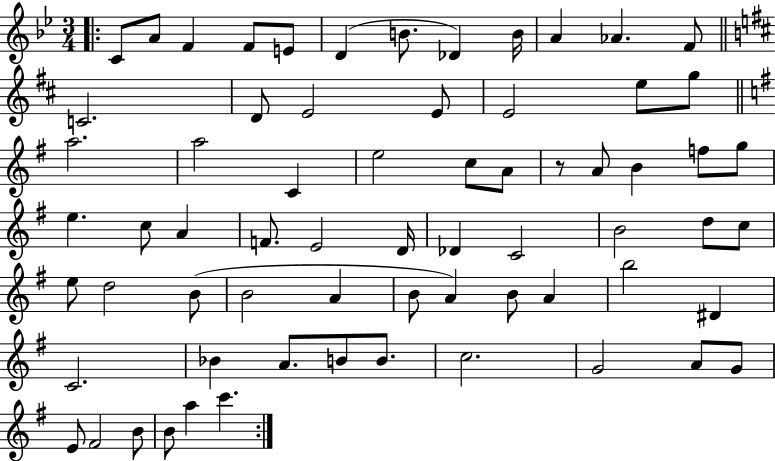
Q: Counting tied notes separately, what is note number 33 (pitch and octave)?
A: F4